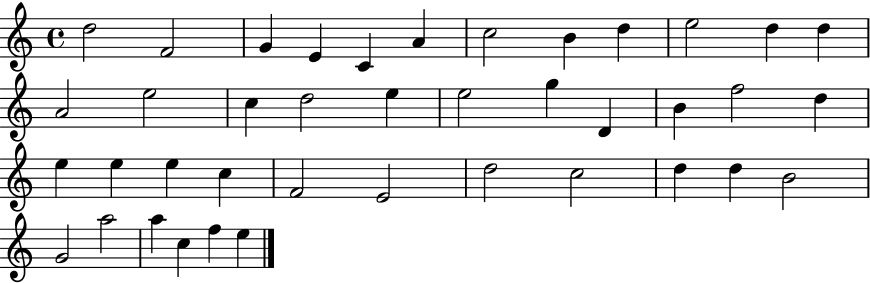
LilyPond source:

{
  \clef treble
  \time 4/4
  \defaultTimeSignature
  \key c \major
  d''2 f'2 | g'4 e'4 c'4 a'4 | c''2 b'4 d''4 | e''2 d''4 d''4 | \break a'2 e''2 | c''4 d''2 e''4 | e''2 g''4 d'4 | b'4 f''2 d''4 | \break e''4 e''4 e''4 c''4 | f'2 e'2 | d''2 c''2 | d''4 d''4 b'2 | \break g'2 a''2 | a''4 c''4 f''4 e''4 | \bar "|."
}